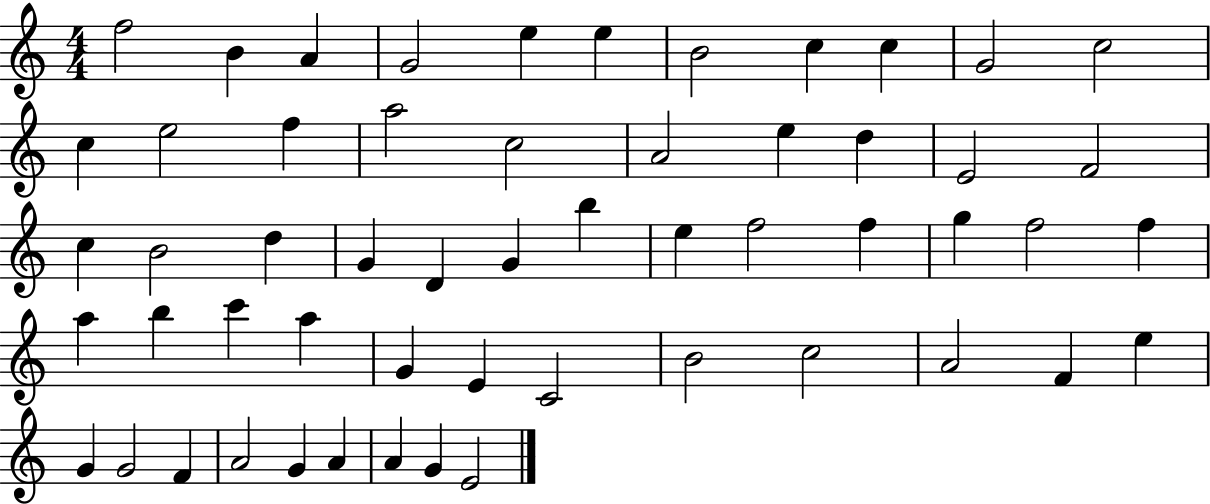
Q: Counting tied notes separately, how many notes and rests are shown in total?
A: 55